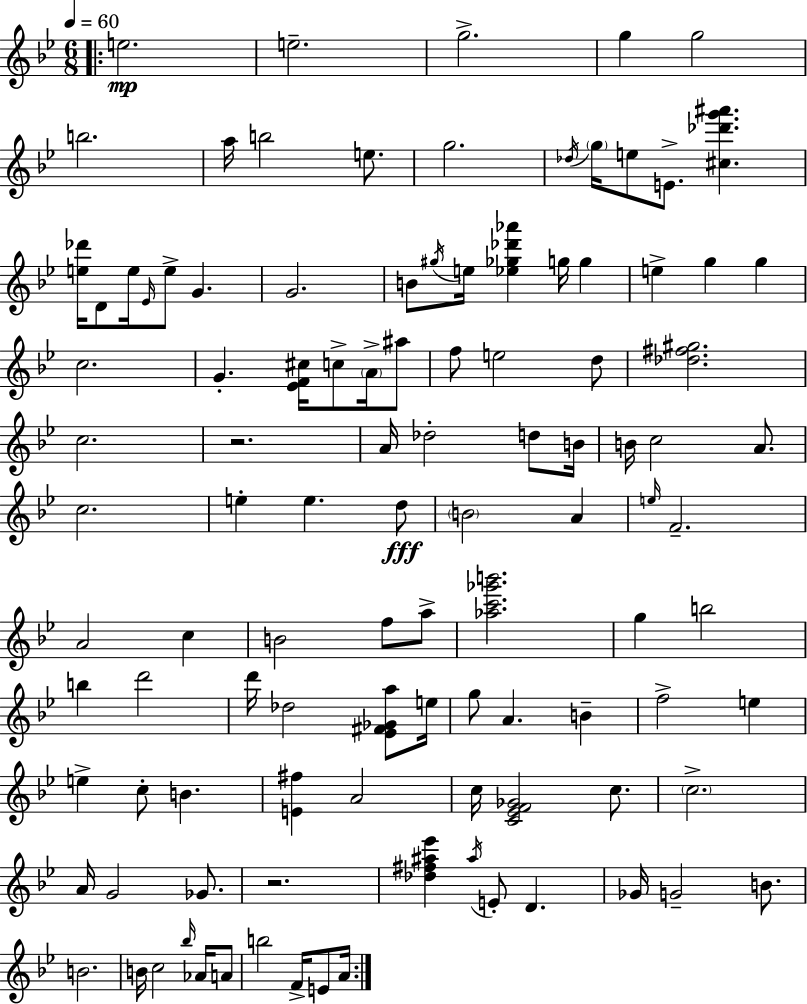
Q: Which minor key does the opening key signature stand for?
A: G minor